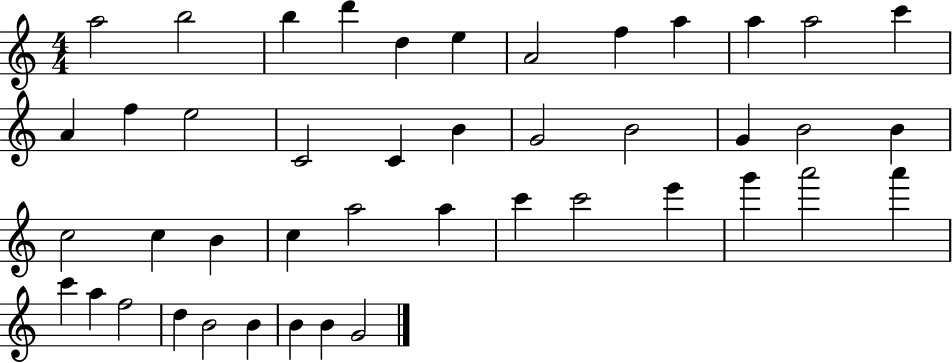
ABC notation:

X:1
T:
M:4/4
L:1/8
K:C
a4 b4 | b2 d'2 d2 e2 | A4 f2 a2 | a2 a4 c'2 |
A2 f2 e4 | C4 C2 B2 | G4 B4 | G2 B4 B2 |
c4 c2 B2 | c2 a4 a2 | c'2 c'4 e'2 | g'2 a'4 a'2 |
c'2 a2 f4 | d2 B4 B2 | B2 B2 G4 |]